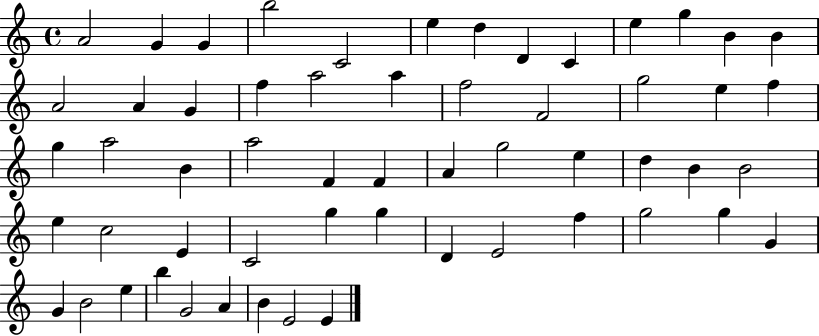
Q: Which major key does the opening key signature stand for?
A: C major